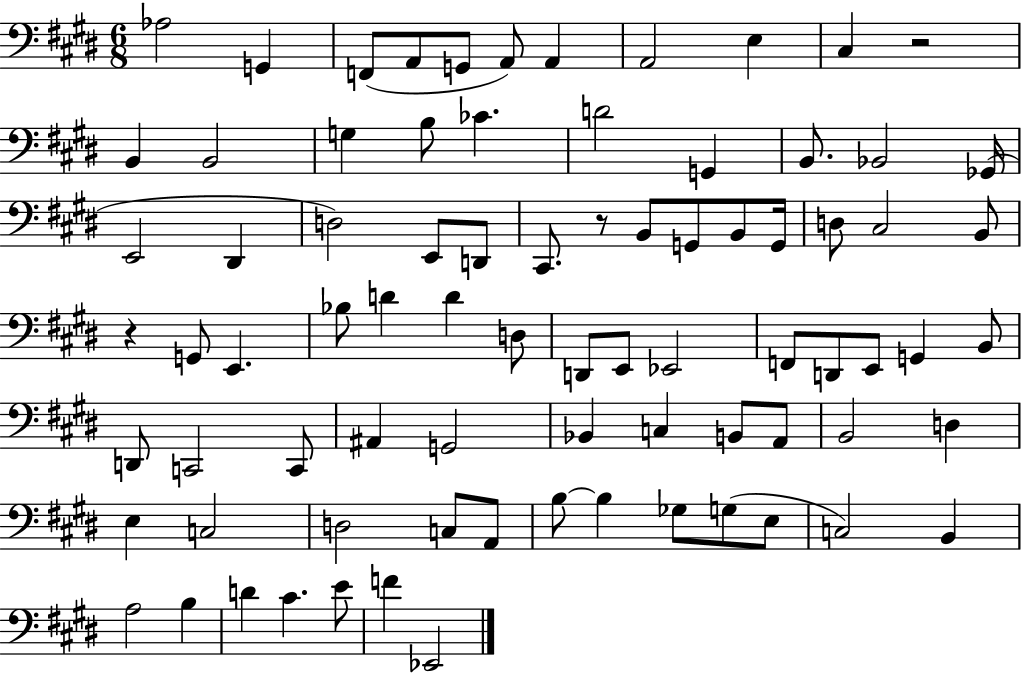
{
  \clef bass
  \numericTimeSignature
  \time 6/8
  \key e \major
  aes2 g,4 | f,8( a,8 g,8 a,8) a,4 | a,2 e4 | cis4 r2 | \break b,4 b,2 | g4 b8 ces'4. | d'2 g,4 | b,8. bes,2 ges,16( | \break e,2 dis,4 | d2) e,8 d,8 | cis,8. r8 b,8 g,8 b,8 g,16 | d8 cis2 b,8 | \break r4 g,8 e,4. | bes8 d'4 d'4 d8 | d,8 e,8 ees,2 | f,8 d,8 e,8 g,4 b,8 | \break d,8 c,2 c,8 | ais,4 g,2 | bes,4 c4 b,8 a,8 | b,2 d4 | \break e4 c2 | d2 c8 a,8 | b8~ b4 ges8 g8( e8 | c2) b,4 | \break a2 b4 | d'4 cis'4. e'8 | f'4 ees,2 | \bar "|."
}